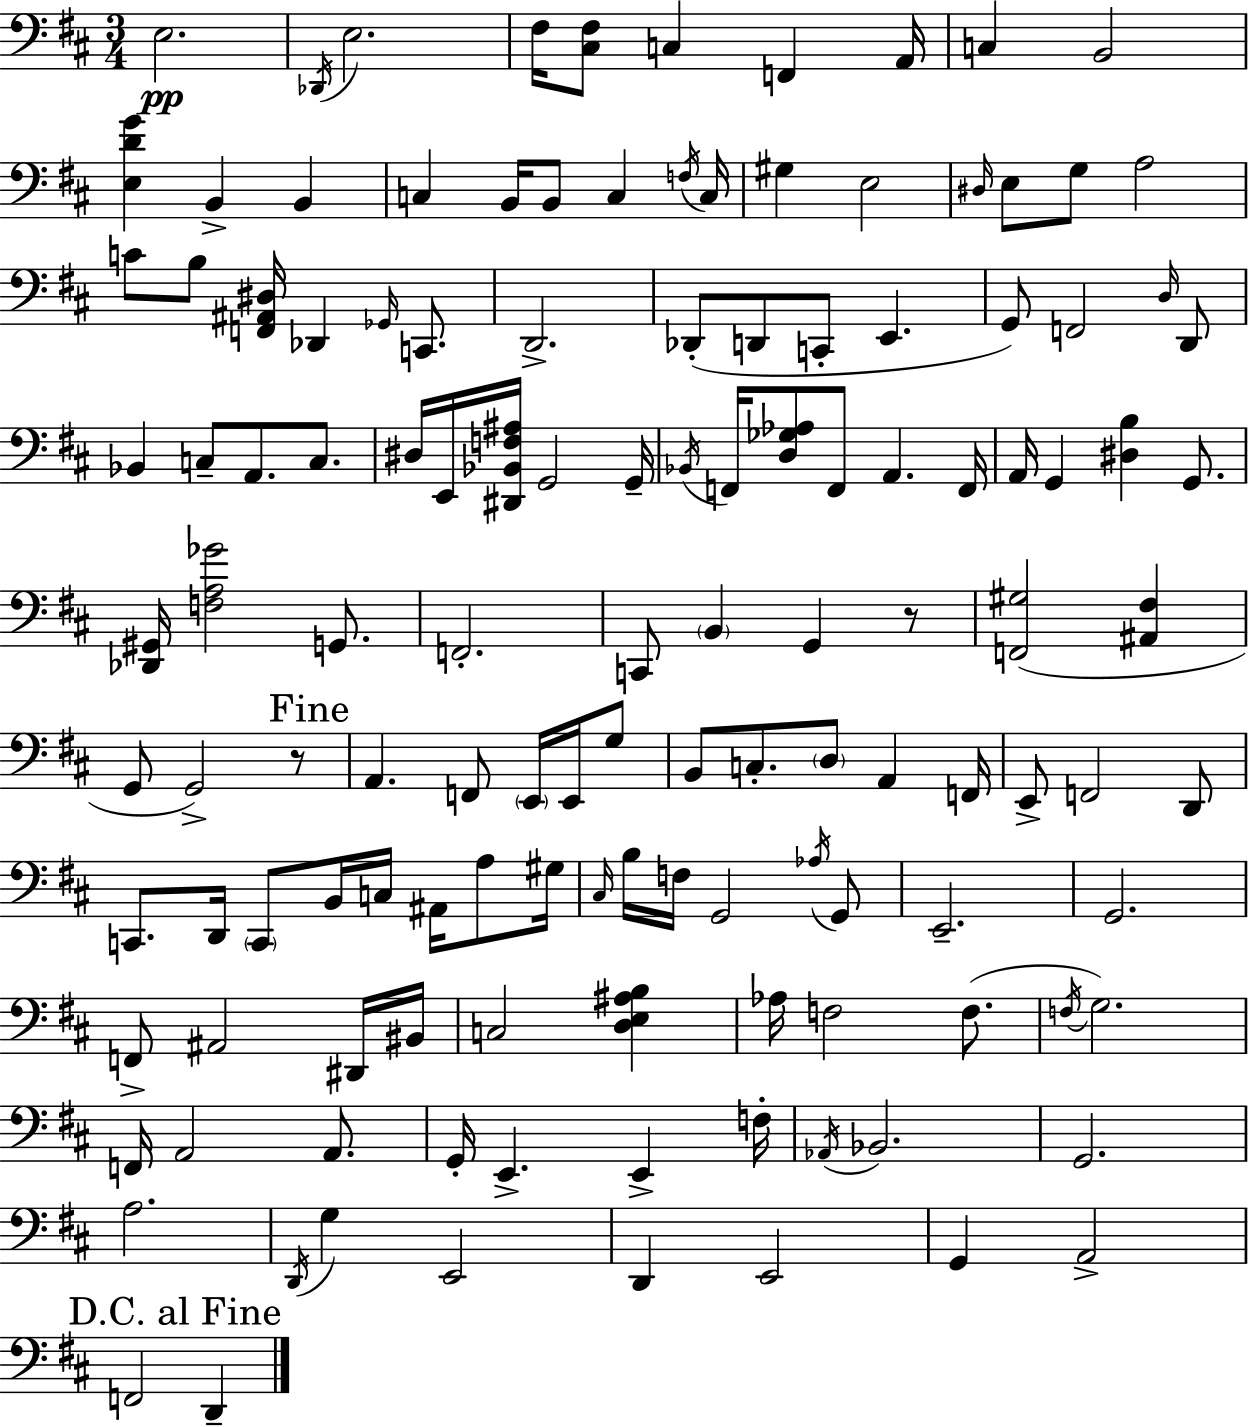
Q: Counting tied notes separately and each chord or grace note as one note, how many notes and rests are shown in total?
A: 132